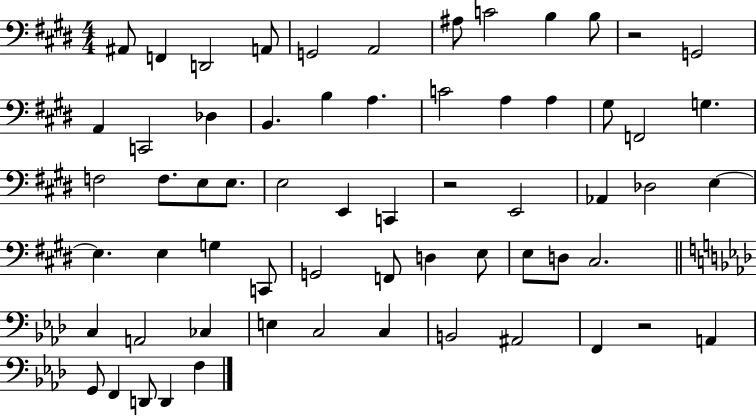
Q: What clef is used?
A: bass